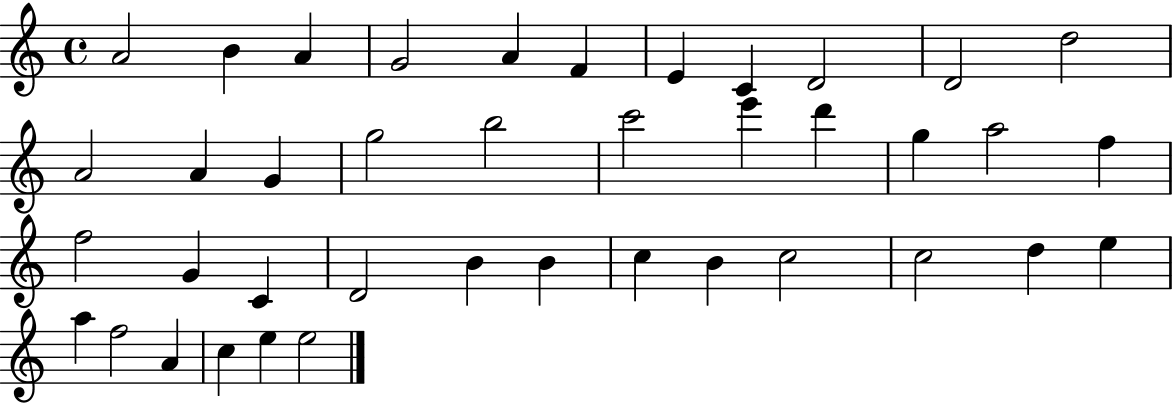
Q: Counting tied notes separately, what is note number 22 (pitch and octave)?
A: F5